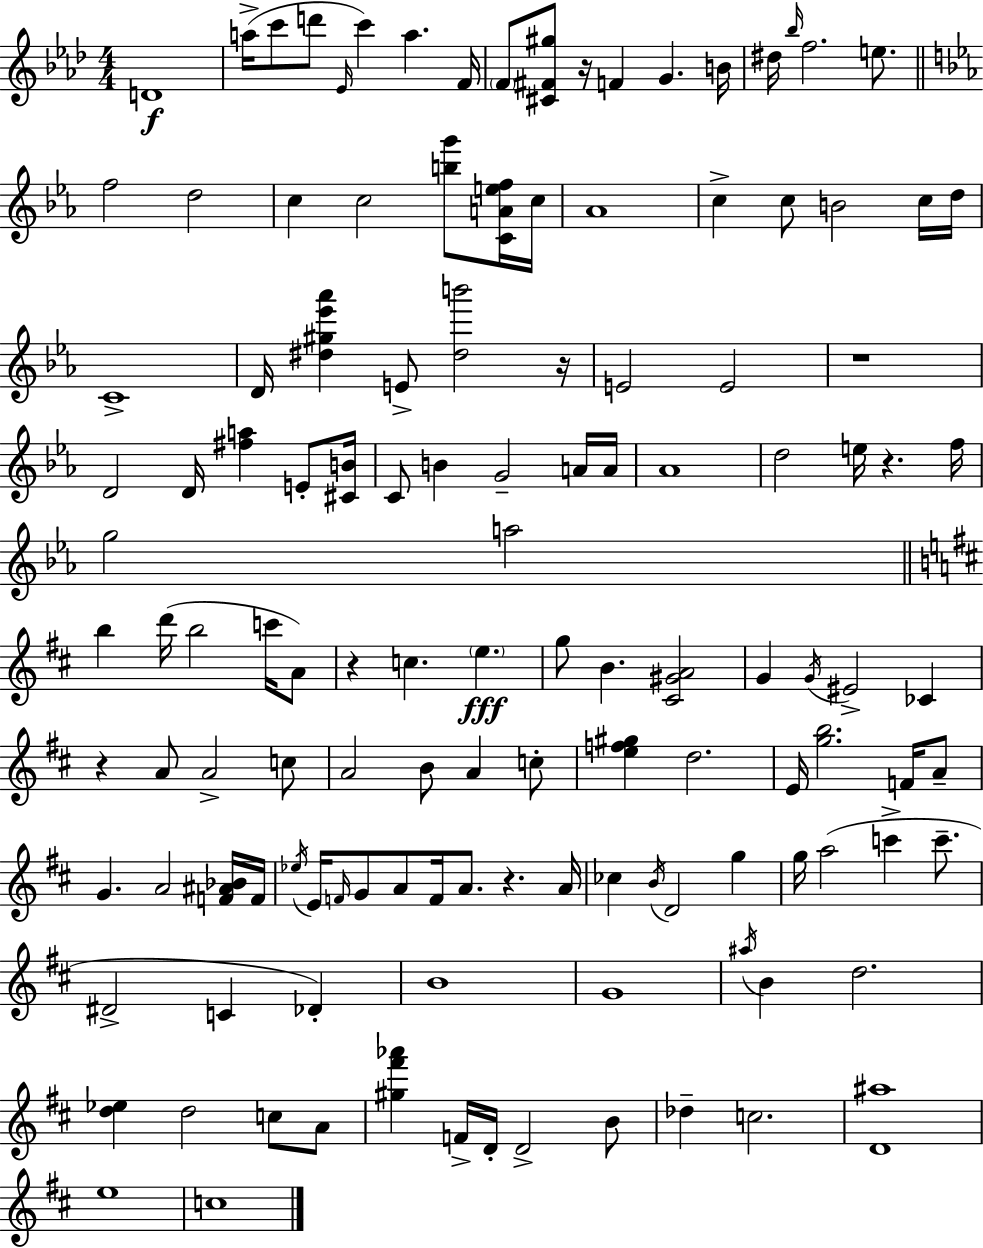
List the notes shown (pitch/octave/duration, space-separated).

D4/w A5/s C6/e D6/e {Eb4/s} C6/q A5/q. F4/s F4/e [C#4,F#4,G#5]/e R/s F4/q G4/q. B4/s D#5/s {Bb5/s} F5/h. E5/e. F5/h D5/h C5/q C5/h [B5,G6]/e [C4,A4,E5,F5]/s C5/s Ab4/w C5/q C5/e B4/h C5/s D5/s C4/w D4/s [D#5,G#5,Eb6,Ab6]/q E4/e [D#5,B6]/h R/s E4/h E4/h R/w D4/h D4/s [F#5,A5]/q E4/e [C#4,B4]/s C4/e B4/q G4/h A4/s A4/s Ab4/w D5/h E5/s R/q. F5/s G5/h A5/h B5/q D6/s B5/h C6/s A4/e R/q C5/q. E5/q. G5/e B4/q. [C#4,G#4,A4]/h G4/q {G4/s} E#4/h Cb4/q R/q A4/e A4/h C5/e A4/h B4/e A4/q C5/e [E5,F5,G#5]/q D5/h. E4/s [G5,B5]/h. F4/s A4/e G4/q. A4/h [F4,A#4,Bb4]/s F4/s {Eb5/s} E4/s {F4/s} G4/e A4/e F4/s A4/e. R/q. A4/s Cb5/q {B4/s} D4/h G5/q G5/s A5/h C6/q C6/e. D#4/h C4/q Db4/q B4/w G4/w {A#5/s} B4/q D5/h. [D5,Eb5]/q D5/h C5/e A4/e [G#5,F#6,Ab6]/q F4/s D4/s D4/h B4/e Db5/q C5/h. [D4,A#5]/w E5/w C5/w